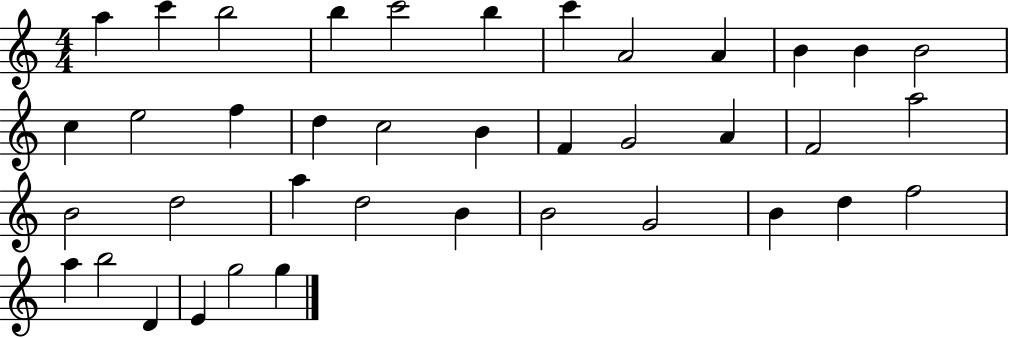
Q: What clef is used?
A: treble